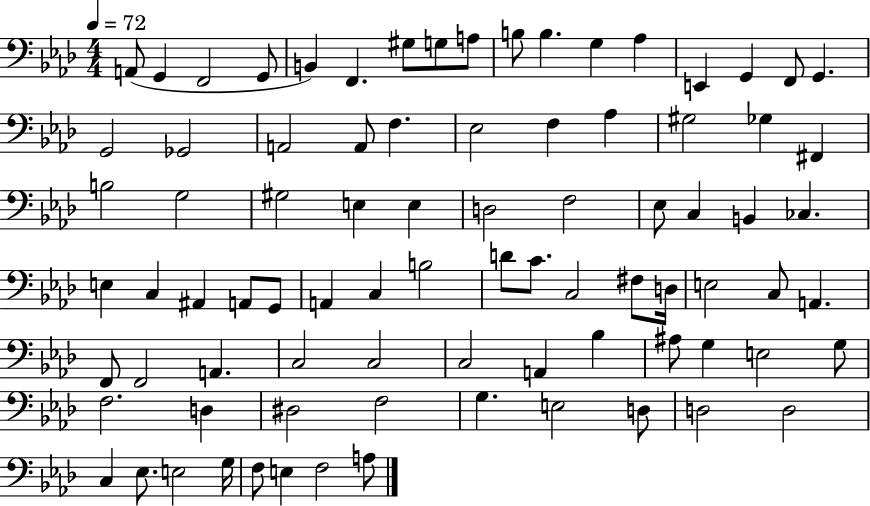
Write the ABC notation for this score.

X:1
T:
M:4/4
L:1/8
Q:1/4=72
K:Ab clef=bass
(=A,, G,,2 F,,4 G,, | =B,,2) F,,3 ^G, =G, =A, | =B, =B,3 G,2 A,2 | =E,,2 G,,2 F,, G,,3 |
G,,4 _G,,4 | =A,,4 =A,, F,3 | E,4 F,2 A,2 | ^G,4 _G,2 ^F,,2 |
=B,4 G,4 | ^G,4 =E,2 =E,2 | =D,4 F,4 | E, C,2 =B,,2 _C,3 |
=E,2 C,2 ^A,,2 =A,, G,, | =A,,2 C,2 =B,4 | =D C3/2 C,4 ^F, =D,/2 | =E,4 C, =A,,3 |
F,, F,,4 =A,,3 | C,4 C,4 | C,4 =A,,2 B,2 | ^A, G,2 =E,4 G, |
F,6 =D,2 | ^D,4 F,4 | G,3 =E,4 =D, | =D,4 =D,4 |
C,2 E,3/2 =E,4 G,/2 | F, =E,2 F,4 =A, |]